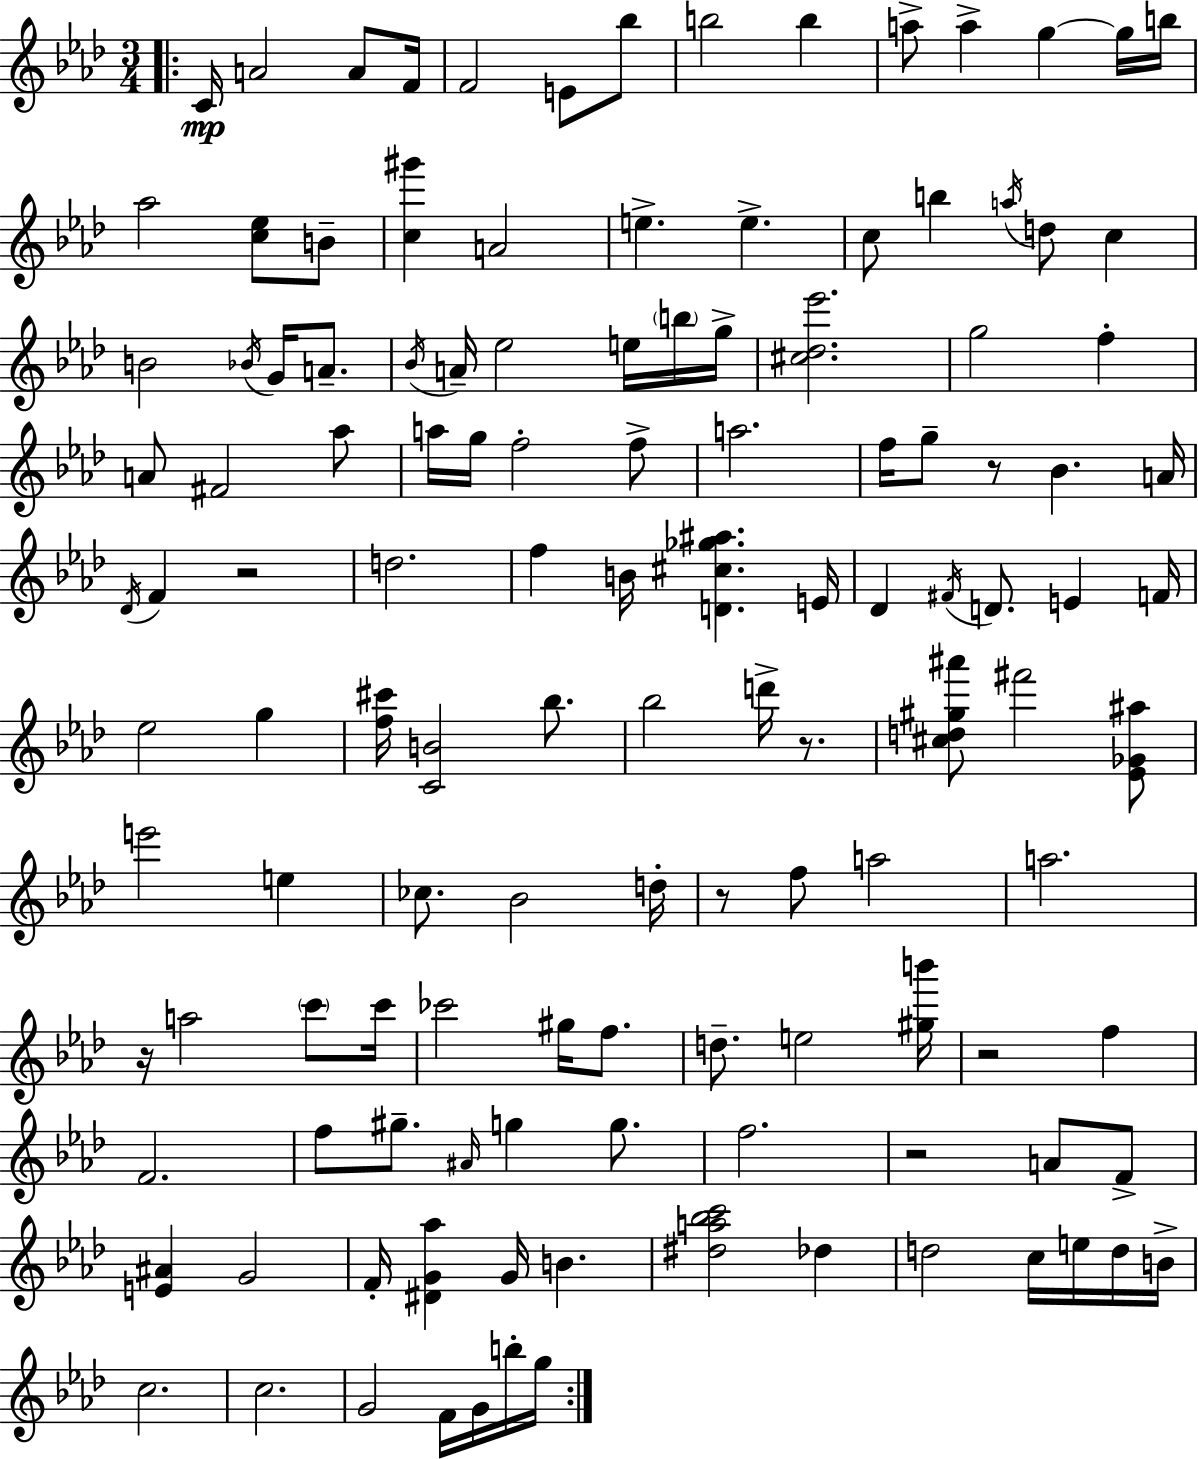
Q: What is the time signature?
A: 3/4